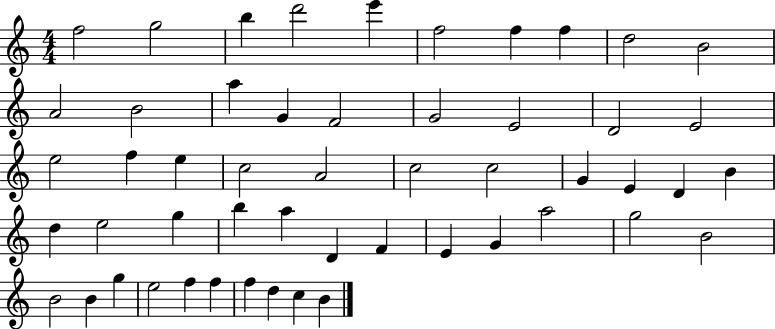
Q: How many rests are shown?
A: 0